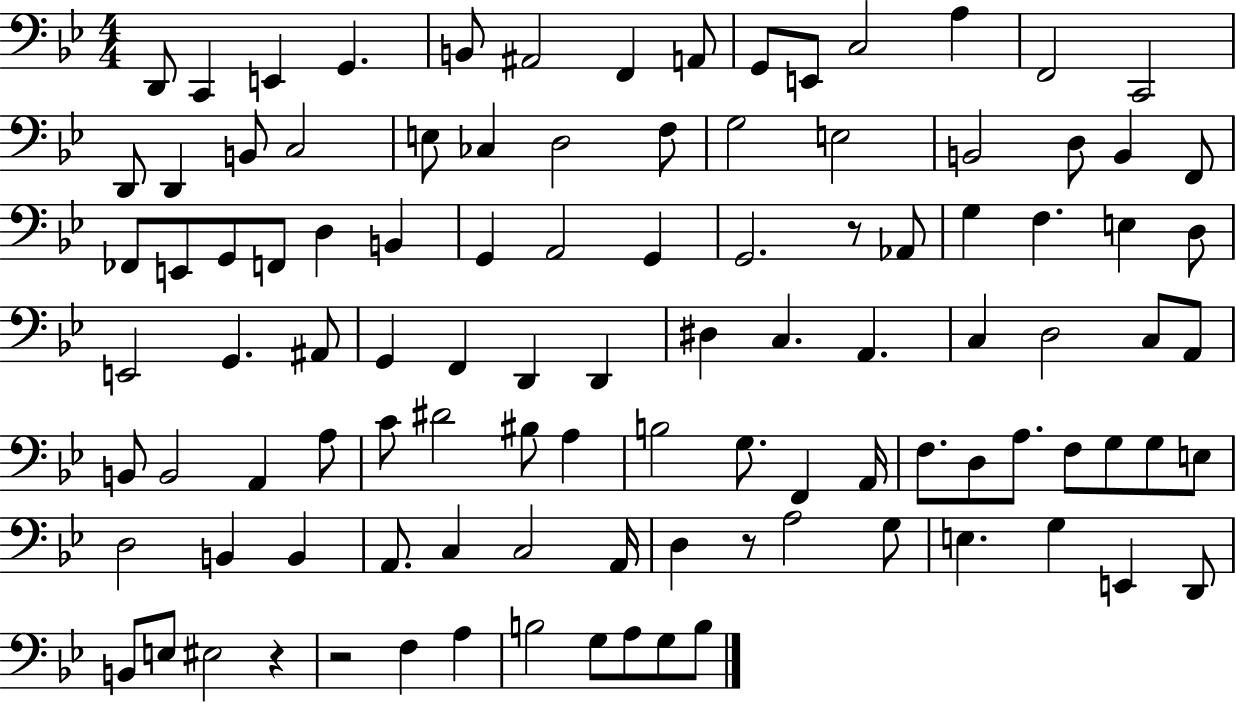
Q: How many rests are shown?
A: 4